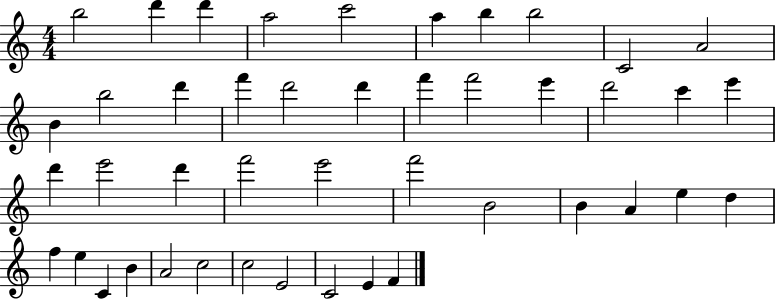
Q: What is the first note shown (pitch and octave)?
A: B5